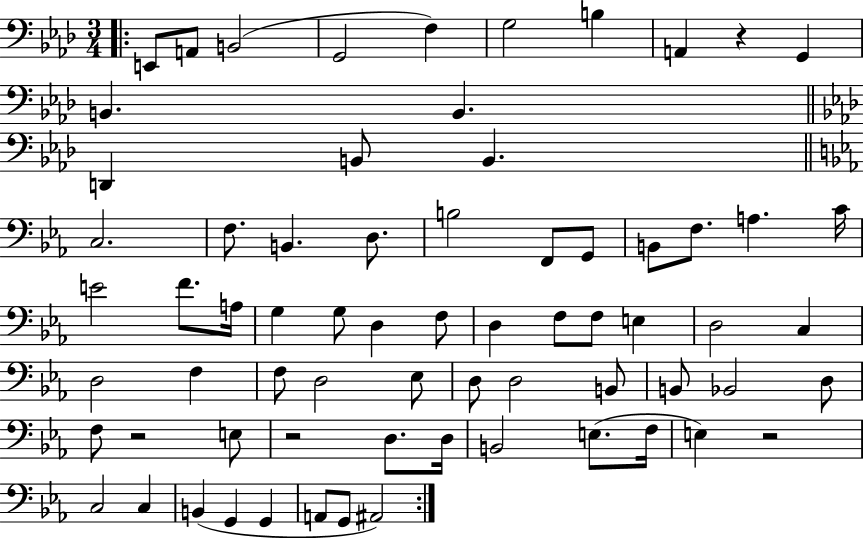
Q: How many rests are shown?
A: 4